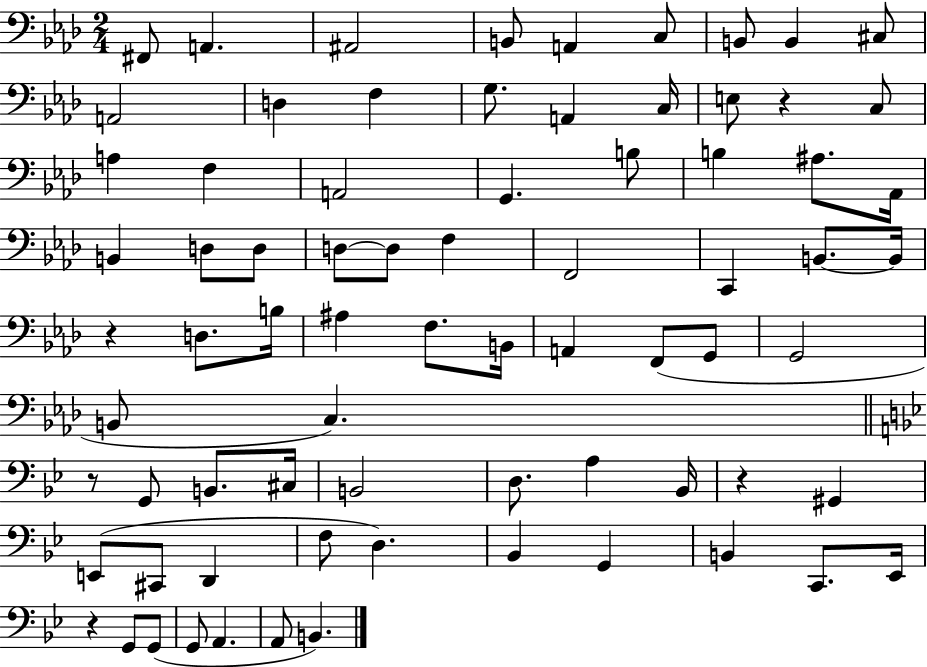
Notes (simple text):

F#2/e A2/q. A#2/h B2/e A2/q C3/e B2/e B2/q C#3/e A2/h D3/q F3/q G3/e. A2/q C3/s E3/e R/q C3/e A3/q F3/q A2/h G2/q. B3/e B3/q A#3/e. Ab2/s B2/q D3/e D3/e D3/e D3/e F3/q F2/h C2/q B2/e. B2/s R/q D3/e. B3/s A#3/q F3/e. B2/s A2/q F2/e G2/e G2/h B2/e C3/q. R/e G2/e B2/e. C#3/s B2/h D3/e. A3/q Bb2/s R/q G#2/q E2/e C#2/e D2/q F3/e D3/q. Bb2/q G2/q B2/q C2/e. Eb2/s R/q G2/e G2/e G2/e A2/q. A2/e B2/q.